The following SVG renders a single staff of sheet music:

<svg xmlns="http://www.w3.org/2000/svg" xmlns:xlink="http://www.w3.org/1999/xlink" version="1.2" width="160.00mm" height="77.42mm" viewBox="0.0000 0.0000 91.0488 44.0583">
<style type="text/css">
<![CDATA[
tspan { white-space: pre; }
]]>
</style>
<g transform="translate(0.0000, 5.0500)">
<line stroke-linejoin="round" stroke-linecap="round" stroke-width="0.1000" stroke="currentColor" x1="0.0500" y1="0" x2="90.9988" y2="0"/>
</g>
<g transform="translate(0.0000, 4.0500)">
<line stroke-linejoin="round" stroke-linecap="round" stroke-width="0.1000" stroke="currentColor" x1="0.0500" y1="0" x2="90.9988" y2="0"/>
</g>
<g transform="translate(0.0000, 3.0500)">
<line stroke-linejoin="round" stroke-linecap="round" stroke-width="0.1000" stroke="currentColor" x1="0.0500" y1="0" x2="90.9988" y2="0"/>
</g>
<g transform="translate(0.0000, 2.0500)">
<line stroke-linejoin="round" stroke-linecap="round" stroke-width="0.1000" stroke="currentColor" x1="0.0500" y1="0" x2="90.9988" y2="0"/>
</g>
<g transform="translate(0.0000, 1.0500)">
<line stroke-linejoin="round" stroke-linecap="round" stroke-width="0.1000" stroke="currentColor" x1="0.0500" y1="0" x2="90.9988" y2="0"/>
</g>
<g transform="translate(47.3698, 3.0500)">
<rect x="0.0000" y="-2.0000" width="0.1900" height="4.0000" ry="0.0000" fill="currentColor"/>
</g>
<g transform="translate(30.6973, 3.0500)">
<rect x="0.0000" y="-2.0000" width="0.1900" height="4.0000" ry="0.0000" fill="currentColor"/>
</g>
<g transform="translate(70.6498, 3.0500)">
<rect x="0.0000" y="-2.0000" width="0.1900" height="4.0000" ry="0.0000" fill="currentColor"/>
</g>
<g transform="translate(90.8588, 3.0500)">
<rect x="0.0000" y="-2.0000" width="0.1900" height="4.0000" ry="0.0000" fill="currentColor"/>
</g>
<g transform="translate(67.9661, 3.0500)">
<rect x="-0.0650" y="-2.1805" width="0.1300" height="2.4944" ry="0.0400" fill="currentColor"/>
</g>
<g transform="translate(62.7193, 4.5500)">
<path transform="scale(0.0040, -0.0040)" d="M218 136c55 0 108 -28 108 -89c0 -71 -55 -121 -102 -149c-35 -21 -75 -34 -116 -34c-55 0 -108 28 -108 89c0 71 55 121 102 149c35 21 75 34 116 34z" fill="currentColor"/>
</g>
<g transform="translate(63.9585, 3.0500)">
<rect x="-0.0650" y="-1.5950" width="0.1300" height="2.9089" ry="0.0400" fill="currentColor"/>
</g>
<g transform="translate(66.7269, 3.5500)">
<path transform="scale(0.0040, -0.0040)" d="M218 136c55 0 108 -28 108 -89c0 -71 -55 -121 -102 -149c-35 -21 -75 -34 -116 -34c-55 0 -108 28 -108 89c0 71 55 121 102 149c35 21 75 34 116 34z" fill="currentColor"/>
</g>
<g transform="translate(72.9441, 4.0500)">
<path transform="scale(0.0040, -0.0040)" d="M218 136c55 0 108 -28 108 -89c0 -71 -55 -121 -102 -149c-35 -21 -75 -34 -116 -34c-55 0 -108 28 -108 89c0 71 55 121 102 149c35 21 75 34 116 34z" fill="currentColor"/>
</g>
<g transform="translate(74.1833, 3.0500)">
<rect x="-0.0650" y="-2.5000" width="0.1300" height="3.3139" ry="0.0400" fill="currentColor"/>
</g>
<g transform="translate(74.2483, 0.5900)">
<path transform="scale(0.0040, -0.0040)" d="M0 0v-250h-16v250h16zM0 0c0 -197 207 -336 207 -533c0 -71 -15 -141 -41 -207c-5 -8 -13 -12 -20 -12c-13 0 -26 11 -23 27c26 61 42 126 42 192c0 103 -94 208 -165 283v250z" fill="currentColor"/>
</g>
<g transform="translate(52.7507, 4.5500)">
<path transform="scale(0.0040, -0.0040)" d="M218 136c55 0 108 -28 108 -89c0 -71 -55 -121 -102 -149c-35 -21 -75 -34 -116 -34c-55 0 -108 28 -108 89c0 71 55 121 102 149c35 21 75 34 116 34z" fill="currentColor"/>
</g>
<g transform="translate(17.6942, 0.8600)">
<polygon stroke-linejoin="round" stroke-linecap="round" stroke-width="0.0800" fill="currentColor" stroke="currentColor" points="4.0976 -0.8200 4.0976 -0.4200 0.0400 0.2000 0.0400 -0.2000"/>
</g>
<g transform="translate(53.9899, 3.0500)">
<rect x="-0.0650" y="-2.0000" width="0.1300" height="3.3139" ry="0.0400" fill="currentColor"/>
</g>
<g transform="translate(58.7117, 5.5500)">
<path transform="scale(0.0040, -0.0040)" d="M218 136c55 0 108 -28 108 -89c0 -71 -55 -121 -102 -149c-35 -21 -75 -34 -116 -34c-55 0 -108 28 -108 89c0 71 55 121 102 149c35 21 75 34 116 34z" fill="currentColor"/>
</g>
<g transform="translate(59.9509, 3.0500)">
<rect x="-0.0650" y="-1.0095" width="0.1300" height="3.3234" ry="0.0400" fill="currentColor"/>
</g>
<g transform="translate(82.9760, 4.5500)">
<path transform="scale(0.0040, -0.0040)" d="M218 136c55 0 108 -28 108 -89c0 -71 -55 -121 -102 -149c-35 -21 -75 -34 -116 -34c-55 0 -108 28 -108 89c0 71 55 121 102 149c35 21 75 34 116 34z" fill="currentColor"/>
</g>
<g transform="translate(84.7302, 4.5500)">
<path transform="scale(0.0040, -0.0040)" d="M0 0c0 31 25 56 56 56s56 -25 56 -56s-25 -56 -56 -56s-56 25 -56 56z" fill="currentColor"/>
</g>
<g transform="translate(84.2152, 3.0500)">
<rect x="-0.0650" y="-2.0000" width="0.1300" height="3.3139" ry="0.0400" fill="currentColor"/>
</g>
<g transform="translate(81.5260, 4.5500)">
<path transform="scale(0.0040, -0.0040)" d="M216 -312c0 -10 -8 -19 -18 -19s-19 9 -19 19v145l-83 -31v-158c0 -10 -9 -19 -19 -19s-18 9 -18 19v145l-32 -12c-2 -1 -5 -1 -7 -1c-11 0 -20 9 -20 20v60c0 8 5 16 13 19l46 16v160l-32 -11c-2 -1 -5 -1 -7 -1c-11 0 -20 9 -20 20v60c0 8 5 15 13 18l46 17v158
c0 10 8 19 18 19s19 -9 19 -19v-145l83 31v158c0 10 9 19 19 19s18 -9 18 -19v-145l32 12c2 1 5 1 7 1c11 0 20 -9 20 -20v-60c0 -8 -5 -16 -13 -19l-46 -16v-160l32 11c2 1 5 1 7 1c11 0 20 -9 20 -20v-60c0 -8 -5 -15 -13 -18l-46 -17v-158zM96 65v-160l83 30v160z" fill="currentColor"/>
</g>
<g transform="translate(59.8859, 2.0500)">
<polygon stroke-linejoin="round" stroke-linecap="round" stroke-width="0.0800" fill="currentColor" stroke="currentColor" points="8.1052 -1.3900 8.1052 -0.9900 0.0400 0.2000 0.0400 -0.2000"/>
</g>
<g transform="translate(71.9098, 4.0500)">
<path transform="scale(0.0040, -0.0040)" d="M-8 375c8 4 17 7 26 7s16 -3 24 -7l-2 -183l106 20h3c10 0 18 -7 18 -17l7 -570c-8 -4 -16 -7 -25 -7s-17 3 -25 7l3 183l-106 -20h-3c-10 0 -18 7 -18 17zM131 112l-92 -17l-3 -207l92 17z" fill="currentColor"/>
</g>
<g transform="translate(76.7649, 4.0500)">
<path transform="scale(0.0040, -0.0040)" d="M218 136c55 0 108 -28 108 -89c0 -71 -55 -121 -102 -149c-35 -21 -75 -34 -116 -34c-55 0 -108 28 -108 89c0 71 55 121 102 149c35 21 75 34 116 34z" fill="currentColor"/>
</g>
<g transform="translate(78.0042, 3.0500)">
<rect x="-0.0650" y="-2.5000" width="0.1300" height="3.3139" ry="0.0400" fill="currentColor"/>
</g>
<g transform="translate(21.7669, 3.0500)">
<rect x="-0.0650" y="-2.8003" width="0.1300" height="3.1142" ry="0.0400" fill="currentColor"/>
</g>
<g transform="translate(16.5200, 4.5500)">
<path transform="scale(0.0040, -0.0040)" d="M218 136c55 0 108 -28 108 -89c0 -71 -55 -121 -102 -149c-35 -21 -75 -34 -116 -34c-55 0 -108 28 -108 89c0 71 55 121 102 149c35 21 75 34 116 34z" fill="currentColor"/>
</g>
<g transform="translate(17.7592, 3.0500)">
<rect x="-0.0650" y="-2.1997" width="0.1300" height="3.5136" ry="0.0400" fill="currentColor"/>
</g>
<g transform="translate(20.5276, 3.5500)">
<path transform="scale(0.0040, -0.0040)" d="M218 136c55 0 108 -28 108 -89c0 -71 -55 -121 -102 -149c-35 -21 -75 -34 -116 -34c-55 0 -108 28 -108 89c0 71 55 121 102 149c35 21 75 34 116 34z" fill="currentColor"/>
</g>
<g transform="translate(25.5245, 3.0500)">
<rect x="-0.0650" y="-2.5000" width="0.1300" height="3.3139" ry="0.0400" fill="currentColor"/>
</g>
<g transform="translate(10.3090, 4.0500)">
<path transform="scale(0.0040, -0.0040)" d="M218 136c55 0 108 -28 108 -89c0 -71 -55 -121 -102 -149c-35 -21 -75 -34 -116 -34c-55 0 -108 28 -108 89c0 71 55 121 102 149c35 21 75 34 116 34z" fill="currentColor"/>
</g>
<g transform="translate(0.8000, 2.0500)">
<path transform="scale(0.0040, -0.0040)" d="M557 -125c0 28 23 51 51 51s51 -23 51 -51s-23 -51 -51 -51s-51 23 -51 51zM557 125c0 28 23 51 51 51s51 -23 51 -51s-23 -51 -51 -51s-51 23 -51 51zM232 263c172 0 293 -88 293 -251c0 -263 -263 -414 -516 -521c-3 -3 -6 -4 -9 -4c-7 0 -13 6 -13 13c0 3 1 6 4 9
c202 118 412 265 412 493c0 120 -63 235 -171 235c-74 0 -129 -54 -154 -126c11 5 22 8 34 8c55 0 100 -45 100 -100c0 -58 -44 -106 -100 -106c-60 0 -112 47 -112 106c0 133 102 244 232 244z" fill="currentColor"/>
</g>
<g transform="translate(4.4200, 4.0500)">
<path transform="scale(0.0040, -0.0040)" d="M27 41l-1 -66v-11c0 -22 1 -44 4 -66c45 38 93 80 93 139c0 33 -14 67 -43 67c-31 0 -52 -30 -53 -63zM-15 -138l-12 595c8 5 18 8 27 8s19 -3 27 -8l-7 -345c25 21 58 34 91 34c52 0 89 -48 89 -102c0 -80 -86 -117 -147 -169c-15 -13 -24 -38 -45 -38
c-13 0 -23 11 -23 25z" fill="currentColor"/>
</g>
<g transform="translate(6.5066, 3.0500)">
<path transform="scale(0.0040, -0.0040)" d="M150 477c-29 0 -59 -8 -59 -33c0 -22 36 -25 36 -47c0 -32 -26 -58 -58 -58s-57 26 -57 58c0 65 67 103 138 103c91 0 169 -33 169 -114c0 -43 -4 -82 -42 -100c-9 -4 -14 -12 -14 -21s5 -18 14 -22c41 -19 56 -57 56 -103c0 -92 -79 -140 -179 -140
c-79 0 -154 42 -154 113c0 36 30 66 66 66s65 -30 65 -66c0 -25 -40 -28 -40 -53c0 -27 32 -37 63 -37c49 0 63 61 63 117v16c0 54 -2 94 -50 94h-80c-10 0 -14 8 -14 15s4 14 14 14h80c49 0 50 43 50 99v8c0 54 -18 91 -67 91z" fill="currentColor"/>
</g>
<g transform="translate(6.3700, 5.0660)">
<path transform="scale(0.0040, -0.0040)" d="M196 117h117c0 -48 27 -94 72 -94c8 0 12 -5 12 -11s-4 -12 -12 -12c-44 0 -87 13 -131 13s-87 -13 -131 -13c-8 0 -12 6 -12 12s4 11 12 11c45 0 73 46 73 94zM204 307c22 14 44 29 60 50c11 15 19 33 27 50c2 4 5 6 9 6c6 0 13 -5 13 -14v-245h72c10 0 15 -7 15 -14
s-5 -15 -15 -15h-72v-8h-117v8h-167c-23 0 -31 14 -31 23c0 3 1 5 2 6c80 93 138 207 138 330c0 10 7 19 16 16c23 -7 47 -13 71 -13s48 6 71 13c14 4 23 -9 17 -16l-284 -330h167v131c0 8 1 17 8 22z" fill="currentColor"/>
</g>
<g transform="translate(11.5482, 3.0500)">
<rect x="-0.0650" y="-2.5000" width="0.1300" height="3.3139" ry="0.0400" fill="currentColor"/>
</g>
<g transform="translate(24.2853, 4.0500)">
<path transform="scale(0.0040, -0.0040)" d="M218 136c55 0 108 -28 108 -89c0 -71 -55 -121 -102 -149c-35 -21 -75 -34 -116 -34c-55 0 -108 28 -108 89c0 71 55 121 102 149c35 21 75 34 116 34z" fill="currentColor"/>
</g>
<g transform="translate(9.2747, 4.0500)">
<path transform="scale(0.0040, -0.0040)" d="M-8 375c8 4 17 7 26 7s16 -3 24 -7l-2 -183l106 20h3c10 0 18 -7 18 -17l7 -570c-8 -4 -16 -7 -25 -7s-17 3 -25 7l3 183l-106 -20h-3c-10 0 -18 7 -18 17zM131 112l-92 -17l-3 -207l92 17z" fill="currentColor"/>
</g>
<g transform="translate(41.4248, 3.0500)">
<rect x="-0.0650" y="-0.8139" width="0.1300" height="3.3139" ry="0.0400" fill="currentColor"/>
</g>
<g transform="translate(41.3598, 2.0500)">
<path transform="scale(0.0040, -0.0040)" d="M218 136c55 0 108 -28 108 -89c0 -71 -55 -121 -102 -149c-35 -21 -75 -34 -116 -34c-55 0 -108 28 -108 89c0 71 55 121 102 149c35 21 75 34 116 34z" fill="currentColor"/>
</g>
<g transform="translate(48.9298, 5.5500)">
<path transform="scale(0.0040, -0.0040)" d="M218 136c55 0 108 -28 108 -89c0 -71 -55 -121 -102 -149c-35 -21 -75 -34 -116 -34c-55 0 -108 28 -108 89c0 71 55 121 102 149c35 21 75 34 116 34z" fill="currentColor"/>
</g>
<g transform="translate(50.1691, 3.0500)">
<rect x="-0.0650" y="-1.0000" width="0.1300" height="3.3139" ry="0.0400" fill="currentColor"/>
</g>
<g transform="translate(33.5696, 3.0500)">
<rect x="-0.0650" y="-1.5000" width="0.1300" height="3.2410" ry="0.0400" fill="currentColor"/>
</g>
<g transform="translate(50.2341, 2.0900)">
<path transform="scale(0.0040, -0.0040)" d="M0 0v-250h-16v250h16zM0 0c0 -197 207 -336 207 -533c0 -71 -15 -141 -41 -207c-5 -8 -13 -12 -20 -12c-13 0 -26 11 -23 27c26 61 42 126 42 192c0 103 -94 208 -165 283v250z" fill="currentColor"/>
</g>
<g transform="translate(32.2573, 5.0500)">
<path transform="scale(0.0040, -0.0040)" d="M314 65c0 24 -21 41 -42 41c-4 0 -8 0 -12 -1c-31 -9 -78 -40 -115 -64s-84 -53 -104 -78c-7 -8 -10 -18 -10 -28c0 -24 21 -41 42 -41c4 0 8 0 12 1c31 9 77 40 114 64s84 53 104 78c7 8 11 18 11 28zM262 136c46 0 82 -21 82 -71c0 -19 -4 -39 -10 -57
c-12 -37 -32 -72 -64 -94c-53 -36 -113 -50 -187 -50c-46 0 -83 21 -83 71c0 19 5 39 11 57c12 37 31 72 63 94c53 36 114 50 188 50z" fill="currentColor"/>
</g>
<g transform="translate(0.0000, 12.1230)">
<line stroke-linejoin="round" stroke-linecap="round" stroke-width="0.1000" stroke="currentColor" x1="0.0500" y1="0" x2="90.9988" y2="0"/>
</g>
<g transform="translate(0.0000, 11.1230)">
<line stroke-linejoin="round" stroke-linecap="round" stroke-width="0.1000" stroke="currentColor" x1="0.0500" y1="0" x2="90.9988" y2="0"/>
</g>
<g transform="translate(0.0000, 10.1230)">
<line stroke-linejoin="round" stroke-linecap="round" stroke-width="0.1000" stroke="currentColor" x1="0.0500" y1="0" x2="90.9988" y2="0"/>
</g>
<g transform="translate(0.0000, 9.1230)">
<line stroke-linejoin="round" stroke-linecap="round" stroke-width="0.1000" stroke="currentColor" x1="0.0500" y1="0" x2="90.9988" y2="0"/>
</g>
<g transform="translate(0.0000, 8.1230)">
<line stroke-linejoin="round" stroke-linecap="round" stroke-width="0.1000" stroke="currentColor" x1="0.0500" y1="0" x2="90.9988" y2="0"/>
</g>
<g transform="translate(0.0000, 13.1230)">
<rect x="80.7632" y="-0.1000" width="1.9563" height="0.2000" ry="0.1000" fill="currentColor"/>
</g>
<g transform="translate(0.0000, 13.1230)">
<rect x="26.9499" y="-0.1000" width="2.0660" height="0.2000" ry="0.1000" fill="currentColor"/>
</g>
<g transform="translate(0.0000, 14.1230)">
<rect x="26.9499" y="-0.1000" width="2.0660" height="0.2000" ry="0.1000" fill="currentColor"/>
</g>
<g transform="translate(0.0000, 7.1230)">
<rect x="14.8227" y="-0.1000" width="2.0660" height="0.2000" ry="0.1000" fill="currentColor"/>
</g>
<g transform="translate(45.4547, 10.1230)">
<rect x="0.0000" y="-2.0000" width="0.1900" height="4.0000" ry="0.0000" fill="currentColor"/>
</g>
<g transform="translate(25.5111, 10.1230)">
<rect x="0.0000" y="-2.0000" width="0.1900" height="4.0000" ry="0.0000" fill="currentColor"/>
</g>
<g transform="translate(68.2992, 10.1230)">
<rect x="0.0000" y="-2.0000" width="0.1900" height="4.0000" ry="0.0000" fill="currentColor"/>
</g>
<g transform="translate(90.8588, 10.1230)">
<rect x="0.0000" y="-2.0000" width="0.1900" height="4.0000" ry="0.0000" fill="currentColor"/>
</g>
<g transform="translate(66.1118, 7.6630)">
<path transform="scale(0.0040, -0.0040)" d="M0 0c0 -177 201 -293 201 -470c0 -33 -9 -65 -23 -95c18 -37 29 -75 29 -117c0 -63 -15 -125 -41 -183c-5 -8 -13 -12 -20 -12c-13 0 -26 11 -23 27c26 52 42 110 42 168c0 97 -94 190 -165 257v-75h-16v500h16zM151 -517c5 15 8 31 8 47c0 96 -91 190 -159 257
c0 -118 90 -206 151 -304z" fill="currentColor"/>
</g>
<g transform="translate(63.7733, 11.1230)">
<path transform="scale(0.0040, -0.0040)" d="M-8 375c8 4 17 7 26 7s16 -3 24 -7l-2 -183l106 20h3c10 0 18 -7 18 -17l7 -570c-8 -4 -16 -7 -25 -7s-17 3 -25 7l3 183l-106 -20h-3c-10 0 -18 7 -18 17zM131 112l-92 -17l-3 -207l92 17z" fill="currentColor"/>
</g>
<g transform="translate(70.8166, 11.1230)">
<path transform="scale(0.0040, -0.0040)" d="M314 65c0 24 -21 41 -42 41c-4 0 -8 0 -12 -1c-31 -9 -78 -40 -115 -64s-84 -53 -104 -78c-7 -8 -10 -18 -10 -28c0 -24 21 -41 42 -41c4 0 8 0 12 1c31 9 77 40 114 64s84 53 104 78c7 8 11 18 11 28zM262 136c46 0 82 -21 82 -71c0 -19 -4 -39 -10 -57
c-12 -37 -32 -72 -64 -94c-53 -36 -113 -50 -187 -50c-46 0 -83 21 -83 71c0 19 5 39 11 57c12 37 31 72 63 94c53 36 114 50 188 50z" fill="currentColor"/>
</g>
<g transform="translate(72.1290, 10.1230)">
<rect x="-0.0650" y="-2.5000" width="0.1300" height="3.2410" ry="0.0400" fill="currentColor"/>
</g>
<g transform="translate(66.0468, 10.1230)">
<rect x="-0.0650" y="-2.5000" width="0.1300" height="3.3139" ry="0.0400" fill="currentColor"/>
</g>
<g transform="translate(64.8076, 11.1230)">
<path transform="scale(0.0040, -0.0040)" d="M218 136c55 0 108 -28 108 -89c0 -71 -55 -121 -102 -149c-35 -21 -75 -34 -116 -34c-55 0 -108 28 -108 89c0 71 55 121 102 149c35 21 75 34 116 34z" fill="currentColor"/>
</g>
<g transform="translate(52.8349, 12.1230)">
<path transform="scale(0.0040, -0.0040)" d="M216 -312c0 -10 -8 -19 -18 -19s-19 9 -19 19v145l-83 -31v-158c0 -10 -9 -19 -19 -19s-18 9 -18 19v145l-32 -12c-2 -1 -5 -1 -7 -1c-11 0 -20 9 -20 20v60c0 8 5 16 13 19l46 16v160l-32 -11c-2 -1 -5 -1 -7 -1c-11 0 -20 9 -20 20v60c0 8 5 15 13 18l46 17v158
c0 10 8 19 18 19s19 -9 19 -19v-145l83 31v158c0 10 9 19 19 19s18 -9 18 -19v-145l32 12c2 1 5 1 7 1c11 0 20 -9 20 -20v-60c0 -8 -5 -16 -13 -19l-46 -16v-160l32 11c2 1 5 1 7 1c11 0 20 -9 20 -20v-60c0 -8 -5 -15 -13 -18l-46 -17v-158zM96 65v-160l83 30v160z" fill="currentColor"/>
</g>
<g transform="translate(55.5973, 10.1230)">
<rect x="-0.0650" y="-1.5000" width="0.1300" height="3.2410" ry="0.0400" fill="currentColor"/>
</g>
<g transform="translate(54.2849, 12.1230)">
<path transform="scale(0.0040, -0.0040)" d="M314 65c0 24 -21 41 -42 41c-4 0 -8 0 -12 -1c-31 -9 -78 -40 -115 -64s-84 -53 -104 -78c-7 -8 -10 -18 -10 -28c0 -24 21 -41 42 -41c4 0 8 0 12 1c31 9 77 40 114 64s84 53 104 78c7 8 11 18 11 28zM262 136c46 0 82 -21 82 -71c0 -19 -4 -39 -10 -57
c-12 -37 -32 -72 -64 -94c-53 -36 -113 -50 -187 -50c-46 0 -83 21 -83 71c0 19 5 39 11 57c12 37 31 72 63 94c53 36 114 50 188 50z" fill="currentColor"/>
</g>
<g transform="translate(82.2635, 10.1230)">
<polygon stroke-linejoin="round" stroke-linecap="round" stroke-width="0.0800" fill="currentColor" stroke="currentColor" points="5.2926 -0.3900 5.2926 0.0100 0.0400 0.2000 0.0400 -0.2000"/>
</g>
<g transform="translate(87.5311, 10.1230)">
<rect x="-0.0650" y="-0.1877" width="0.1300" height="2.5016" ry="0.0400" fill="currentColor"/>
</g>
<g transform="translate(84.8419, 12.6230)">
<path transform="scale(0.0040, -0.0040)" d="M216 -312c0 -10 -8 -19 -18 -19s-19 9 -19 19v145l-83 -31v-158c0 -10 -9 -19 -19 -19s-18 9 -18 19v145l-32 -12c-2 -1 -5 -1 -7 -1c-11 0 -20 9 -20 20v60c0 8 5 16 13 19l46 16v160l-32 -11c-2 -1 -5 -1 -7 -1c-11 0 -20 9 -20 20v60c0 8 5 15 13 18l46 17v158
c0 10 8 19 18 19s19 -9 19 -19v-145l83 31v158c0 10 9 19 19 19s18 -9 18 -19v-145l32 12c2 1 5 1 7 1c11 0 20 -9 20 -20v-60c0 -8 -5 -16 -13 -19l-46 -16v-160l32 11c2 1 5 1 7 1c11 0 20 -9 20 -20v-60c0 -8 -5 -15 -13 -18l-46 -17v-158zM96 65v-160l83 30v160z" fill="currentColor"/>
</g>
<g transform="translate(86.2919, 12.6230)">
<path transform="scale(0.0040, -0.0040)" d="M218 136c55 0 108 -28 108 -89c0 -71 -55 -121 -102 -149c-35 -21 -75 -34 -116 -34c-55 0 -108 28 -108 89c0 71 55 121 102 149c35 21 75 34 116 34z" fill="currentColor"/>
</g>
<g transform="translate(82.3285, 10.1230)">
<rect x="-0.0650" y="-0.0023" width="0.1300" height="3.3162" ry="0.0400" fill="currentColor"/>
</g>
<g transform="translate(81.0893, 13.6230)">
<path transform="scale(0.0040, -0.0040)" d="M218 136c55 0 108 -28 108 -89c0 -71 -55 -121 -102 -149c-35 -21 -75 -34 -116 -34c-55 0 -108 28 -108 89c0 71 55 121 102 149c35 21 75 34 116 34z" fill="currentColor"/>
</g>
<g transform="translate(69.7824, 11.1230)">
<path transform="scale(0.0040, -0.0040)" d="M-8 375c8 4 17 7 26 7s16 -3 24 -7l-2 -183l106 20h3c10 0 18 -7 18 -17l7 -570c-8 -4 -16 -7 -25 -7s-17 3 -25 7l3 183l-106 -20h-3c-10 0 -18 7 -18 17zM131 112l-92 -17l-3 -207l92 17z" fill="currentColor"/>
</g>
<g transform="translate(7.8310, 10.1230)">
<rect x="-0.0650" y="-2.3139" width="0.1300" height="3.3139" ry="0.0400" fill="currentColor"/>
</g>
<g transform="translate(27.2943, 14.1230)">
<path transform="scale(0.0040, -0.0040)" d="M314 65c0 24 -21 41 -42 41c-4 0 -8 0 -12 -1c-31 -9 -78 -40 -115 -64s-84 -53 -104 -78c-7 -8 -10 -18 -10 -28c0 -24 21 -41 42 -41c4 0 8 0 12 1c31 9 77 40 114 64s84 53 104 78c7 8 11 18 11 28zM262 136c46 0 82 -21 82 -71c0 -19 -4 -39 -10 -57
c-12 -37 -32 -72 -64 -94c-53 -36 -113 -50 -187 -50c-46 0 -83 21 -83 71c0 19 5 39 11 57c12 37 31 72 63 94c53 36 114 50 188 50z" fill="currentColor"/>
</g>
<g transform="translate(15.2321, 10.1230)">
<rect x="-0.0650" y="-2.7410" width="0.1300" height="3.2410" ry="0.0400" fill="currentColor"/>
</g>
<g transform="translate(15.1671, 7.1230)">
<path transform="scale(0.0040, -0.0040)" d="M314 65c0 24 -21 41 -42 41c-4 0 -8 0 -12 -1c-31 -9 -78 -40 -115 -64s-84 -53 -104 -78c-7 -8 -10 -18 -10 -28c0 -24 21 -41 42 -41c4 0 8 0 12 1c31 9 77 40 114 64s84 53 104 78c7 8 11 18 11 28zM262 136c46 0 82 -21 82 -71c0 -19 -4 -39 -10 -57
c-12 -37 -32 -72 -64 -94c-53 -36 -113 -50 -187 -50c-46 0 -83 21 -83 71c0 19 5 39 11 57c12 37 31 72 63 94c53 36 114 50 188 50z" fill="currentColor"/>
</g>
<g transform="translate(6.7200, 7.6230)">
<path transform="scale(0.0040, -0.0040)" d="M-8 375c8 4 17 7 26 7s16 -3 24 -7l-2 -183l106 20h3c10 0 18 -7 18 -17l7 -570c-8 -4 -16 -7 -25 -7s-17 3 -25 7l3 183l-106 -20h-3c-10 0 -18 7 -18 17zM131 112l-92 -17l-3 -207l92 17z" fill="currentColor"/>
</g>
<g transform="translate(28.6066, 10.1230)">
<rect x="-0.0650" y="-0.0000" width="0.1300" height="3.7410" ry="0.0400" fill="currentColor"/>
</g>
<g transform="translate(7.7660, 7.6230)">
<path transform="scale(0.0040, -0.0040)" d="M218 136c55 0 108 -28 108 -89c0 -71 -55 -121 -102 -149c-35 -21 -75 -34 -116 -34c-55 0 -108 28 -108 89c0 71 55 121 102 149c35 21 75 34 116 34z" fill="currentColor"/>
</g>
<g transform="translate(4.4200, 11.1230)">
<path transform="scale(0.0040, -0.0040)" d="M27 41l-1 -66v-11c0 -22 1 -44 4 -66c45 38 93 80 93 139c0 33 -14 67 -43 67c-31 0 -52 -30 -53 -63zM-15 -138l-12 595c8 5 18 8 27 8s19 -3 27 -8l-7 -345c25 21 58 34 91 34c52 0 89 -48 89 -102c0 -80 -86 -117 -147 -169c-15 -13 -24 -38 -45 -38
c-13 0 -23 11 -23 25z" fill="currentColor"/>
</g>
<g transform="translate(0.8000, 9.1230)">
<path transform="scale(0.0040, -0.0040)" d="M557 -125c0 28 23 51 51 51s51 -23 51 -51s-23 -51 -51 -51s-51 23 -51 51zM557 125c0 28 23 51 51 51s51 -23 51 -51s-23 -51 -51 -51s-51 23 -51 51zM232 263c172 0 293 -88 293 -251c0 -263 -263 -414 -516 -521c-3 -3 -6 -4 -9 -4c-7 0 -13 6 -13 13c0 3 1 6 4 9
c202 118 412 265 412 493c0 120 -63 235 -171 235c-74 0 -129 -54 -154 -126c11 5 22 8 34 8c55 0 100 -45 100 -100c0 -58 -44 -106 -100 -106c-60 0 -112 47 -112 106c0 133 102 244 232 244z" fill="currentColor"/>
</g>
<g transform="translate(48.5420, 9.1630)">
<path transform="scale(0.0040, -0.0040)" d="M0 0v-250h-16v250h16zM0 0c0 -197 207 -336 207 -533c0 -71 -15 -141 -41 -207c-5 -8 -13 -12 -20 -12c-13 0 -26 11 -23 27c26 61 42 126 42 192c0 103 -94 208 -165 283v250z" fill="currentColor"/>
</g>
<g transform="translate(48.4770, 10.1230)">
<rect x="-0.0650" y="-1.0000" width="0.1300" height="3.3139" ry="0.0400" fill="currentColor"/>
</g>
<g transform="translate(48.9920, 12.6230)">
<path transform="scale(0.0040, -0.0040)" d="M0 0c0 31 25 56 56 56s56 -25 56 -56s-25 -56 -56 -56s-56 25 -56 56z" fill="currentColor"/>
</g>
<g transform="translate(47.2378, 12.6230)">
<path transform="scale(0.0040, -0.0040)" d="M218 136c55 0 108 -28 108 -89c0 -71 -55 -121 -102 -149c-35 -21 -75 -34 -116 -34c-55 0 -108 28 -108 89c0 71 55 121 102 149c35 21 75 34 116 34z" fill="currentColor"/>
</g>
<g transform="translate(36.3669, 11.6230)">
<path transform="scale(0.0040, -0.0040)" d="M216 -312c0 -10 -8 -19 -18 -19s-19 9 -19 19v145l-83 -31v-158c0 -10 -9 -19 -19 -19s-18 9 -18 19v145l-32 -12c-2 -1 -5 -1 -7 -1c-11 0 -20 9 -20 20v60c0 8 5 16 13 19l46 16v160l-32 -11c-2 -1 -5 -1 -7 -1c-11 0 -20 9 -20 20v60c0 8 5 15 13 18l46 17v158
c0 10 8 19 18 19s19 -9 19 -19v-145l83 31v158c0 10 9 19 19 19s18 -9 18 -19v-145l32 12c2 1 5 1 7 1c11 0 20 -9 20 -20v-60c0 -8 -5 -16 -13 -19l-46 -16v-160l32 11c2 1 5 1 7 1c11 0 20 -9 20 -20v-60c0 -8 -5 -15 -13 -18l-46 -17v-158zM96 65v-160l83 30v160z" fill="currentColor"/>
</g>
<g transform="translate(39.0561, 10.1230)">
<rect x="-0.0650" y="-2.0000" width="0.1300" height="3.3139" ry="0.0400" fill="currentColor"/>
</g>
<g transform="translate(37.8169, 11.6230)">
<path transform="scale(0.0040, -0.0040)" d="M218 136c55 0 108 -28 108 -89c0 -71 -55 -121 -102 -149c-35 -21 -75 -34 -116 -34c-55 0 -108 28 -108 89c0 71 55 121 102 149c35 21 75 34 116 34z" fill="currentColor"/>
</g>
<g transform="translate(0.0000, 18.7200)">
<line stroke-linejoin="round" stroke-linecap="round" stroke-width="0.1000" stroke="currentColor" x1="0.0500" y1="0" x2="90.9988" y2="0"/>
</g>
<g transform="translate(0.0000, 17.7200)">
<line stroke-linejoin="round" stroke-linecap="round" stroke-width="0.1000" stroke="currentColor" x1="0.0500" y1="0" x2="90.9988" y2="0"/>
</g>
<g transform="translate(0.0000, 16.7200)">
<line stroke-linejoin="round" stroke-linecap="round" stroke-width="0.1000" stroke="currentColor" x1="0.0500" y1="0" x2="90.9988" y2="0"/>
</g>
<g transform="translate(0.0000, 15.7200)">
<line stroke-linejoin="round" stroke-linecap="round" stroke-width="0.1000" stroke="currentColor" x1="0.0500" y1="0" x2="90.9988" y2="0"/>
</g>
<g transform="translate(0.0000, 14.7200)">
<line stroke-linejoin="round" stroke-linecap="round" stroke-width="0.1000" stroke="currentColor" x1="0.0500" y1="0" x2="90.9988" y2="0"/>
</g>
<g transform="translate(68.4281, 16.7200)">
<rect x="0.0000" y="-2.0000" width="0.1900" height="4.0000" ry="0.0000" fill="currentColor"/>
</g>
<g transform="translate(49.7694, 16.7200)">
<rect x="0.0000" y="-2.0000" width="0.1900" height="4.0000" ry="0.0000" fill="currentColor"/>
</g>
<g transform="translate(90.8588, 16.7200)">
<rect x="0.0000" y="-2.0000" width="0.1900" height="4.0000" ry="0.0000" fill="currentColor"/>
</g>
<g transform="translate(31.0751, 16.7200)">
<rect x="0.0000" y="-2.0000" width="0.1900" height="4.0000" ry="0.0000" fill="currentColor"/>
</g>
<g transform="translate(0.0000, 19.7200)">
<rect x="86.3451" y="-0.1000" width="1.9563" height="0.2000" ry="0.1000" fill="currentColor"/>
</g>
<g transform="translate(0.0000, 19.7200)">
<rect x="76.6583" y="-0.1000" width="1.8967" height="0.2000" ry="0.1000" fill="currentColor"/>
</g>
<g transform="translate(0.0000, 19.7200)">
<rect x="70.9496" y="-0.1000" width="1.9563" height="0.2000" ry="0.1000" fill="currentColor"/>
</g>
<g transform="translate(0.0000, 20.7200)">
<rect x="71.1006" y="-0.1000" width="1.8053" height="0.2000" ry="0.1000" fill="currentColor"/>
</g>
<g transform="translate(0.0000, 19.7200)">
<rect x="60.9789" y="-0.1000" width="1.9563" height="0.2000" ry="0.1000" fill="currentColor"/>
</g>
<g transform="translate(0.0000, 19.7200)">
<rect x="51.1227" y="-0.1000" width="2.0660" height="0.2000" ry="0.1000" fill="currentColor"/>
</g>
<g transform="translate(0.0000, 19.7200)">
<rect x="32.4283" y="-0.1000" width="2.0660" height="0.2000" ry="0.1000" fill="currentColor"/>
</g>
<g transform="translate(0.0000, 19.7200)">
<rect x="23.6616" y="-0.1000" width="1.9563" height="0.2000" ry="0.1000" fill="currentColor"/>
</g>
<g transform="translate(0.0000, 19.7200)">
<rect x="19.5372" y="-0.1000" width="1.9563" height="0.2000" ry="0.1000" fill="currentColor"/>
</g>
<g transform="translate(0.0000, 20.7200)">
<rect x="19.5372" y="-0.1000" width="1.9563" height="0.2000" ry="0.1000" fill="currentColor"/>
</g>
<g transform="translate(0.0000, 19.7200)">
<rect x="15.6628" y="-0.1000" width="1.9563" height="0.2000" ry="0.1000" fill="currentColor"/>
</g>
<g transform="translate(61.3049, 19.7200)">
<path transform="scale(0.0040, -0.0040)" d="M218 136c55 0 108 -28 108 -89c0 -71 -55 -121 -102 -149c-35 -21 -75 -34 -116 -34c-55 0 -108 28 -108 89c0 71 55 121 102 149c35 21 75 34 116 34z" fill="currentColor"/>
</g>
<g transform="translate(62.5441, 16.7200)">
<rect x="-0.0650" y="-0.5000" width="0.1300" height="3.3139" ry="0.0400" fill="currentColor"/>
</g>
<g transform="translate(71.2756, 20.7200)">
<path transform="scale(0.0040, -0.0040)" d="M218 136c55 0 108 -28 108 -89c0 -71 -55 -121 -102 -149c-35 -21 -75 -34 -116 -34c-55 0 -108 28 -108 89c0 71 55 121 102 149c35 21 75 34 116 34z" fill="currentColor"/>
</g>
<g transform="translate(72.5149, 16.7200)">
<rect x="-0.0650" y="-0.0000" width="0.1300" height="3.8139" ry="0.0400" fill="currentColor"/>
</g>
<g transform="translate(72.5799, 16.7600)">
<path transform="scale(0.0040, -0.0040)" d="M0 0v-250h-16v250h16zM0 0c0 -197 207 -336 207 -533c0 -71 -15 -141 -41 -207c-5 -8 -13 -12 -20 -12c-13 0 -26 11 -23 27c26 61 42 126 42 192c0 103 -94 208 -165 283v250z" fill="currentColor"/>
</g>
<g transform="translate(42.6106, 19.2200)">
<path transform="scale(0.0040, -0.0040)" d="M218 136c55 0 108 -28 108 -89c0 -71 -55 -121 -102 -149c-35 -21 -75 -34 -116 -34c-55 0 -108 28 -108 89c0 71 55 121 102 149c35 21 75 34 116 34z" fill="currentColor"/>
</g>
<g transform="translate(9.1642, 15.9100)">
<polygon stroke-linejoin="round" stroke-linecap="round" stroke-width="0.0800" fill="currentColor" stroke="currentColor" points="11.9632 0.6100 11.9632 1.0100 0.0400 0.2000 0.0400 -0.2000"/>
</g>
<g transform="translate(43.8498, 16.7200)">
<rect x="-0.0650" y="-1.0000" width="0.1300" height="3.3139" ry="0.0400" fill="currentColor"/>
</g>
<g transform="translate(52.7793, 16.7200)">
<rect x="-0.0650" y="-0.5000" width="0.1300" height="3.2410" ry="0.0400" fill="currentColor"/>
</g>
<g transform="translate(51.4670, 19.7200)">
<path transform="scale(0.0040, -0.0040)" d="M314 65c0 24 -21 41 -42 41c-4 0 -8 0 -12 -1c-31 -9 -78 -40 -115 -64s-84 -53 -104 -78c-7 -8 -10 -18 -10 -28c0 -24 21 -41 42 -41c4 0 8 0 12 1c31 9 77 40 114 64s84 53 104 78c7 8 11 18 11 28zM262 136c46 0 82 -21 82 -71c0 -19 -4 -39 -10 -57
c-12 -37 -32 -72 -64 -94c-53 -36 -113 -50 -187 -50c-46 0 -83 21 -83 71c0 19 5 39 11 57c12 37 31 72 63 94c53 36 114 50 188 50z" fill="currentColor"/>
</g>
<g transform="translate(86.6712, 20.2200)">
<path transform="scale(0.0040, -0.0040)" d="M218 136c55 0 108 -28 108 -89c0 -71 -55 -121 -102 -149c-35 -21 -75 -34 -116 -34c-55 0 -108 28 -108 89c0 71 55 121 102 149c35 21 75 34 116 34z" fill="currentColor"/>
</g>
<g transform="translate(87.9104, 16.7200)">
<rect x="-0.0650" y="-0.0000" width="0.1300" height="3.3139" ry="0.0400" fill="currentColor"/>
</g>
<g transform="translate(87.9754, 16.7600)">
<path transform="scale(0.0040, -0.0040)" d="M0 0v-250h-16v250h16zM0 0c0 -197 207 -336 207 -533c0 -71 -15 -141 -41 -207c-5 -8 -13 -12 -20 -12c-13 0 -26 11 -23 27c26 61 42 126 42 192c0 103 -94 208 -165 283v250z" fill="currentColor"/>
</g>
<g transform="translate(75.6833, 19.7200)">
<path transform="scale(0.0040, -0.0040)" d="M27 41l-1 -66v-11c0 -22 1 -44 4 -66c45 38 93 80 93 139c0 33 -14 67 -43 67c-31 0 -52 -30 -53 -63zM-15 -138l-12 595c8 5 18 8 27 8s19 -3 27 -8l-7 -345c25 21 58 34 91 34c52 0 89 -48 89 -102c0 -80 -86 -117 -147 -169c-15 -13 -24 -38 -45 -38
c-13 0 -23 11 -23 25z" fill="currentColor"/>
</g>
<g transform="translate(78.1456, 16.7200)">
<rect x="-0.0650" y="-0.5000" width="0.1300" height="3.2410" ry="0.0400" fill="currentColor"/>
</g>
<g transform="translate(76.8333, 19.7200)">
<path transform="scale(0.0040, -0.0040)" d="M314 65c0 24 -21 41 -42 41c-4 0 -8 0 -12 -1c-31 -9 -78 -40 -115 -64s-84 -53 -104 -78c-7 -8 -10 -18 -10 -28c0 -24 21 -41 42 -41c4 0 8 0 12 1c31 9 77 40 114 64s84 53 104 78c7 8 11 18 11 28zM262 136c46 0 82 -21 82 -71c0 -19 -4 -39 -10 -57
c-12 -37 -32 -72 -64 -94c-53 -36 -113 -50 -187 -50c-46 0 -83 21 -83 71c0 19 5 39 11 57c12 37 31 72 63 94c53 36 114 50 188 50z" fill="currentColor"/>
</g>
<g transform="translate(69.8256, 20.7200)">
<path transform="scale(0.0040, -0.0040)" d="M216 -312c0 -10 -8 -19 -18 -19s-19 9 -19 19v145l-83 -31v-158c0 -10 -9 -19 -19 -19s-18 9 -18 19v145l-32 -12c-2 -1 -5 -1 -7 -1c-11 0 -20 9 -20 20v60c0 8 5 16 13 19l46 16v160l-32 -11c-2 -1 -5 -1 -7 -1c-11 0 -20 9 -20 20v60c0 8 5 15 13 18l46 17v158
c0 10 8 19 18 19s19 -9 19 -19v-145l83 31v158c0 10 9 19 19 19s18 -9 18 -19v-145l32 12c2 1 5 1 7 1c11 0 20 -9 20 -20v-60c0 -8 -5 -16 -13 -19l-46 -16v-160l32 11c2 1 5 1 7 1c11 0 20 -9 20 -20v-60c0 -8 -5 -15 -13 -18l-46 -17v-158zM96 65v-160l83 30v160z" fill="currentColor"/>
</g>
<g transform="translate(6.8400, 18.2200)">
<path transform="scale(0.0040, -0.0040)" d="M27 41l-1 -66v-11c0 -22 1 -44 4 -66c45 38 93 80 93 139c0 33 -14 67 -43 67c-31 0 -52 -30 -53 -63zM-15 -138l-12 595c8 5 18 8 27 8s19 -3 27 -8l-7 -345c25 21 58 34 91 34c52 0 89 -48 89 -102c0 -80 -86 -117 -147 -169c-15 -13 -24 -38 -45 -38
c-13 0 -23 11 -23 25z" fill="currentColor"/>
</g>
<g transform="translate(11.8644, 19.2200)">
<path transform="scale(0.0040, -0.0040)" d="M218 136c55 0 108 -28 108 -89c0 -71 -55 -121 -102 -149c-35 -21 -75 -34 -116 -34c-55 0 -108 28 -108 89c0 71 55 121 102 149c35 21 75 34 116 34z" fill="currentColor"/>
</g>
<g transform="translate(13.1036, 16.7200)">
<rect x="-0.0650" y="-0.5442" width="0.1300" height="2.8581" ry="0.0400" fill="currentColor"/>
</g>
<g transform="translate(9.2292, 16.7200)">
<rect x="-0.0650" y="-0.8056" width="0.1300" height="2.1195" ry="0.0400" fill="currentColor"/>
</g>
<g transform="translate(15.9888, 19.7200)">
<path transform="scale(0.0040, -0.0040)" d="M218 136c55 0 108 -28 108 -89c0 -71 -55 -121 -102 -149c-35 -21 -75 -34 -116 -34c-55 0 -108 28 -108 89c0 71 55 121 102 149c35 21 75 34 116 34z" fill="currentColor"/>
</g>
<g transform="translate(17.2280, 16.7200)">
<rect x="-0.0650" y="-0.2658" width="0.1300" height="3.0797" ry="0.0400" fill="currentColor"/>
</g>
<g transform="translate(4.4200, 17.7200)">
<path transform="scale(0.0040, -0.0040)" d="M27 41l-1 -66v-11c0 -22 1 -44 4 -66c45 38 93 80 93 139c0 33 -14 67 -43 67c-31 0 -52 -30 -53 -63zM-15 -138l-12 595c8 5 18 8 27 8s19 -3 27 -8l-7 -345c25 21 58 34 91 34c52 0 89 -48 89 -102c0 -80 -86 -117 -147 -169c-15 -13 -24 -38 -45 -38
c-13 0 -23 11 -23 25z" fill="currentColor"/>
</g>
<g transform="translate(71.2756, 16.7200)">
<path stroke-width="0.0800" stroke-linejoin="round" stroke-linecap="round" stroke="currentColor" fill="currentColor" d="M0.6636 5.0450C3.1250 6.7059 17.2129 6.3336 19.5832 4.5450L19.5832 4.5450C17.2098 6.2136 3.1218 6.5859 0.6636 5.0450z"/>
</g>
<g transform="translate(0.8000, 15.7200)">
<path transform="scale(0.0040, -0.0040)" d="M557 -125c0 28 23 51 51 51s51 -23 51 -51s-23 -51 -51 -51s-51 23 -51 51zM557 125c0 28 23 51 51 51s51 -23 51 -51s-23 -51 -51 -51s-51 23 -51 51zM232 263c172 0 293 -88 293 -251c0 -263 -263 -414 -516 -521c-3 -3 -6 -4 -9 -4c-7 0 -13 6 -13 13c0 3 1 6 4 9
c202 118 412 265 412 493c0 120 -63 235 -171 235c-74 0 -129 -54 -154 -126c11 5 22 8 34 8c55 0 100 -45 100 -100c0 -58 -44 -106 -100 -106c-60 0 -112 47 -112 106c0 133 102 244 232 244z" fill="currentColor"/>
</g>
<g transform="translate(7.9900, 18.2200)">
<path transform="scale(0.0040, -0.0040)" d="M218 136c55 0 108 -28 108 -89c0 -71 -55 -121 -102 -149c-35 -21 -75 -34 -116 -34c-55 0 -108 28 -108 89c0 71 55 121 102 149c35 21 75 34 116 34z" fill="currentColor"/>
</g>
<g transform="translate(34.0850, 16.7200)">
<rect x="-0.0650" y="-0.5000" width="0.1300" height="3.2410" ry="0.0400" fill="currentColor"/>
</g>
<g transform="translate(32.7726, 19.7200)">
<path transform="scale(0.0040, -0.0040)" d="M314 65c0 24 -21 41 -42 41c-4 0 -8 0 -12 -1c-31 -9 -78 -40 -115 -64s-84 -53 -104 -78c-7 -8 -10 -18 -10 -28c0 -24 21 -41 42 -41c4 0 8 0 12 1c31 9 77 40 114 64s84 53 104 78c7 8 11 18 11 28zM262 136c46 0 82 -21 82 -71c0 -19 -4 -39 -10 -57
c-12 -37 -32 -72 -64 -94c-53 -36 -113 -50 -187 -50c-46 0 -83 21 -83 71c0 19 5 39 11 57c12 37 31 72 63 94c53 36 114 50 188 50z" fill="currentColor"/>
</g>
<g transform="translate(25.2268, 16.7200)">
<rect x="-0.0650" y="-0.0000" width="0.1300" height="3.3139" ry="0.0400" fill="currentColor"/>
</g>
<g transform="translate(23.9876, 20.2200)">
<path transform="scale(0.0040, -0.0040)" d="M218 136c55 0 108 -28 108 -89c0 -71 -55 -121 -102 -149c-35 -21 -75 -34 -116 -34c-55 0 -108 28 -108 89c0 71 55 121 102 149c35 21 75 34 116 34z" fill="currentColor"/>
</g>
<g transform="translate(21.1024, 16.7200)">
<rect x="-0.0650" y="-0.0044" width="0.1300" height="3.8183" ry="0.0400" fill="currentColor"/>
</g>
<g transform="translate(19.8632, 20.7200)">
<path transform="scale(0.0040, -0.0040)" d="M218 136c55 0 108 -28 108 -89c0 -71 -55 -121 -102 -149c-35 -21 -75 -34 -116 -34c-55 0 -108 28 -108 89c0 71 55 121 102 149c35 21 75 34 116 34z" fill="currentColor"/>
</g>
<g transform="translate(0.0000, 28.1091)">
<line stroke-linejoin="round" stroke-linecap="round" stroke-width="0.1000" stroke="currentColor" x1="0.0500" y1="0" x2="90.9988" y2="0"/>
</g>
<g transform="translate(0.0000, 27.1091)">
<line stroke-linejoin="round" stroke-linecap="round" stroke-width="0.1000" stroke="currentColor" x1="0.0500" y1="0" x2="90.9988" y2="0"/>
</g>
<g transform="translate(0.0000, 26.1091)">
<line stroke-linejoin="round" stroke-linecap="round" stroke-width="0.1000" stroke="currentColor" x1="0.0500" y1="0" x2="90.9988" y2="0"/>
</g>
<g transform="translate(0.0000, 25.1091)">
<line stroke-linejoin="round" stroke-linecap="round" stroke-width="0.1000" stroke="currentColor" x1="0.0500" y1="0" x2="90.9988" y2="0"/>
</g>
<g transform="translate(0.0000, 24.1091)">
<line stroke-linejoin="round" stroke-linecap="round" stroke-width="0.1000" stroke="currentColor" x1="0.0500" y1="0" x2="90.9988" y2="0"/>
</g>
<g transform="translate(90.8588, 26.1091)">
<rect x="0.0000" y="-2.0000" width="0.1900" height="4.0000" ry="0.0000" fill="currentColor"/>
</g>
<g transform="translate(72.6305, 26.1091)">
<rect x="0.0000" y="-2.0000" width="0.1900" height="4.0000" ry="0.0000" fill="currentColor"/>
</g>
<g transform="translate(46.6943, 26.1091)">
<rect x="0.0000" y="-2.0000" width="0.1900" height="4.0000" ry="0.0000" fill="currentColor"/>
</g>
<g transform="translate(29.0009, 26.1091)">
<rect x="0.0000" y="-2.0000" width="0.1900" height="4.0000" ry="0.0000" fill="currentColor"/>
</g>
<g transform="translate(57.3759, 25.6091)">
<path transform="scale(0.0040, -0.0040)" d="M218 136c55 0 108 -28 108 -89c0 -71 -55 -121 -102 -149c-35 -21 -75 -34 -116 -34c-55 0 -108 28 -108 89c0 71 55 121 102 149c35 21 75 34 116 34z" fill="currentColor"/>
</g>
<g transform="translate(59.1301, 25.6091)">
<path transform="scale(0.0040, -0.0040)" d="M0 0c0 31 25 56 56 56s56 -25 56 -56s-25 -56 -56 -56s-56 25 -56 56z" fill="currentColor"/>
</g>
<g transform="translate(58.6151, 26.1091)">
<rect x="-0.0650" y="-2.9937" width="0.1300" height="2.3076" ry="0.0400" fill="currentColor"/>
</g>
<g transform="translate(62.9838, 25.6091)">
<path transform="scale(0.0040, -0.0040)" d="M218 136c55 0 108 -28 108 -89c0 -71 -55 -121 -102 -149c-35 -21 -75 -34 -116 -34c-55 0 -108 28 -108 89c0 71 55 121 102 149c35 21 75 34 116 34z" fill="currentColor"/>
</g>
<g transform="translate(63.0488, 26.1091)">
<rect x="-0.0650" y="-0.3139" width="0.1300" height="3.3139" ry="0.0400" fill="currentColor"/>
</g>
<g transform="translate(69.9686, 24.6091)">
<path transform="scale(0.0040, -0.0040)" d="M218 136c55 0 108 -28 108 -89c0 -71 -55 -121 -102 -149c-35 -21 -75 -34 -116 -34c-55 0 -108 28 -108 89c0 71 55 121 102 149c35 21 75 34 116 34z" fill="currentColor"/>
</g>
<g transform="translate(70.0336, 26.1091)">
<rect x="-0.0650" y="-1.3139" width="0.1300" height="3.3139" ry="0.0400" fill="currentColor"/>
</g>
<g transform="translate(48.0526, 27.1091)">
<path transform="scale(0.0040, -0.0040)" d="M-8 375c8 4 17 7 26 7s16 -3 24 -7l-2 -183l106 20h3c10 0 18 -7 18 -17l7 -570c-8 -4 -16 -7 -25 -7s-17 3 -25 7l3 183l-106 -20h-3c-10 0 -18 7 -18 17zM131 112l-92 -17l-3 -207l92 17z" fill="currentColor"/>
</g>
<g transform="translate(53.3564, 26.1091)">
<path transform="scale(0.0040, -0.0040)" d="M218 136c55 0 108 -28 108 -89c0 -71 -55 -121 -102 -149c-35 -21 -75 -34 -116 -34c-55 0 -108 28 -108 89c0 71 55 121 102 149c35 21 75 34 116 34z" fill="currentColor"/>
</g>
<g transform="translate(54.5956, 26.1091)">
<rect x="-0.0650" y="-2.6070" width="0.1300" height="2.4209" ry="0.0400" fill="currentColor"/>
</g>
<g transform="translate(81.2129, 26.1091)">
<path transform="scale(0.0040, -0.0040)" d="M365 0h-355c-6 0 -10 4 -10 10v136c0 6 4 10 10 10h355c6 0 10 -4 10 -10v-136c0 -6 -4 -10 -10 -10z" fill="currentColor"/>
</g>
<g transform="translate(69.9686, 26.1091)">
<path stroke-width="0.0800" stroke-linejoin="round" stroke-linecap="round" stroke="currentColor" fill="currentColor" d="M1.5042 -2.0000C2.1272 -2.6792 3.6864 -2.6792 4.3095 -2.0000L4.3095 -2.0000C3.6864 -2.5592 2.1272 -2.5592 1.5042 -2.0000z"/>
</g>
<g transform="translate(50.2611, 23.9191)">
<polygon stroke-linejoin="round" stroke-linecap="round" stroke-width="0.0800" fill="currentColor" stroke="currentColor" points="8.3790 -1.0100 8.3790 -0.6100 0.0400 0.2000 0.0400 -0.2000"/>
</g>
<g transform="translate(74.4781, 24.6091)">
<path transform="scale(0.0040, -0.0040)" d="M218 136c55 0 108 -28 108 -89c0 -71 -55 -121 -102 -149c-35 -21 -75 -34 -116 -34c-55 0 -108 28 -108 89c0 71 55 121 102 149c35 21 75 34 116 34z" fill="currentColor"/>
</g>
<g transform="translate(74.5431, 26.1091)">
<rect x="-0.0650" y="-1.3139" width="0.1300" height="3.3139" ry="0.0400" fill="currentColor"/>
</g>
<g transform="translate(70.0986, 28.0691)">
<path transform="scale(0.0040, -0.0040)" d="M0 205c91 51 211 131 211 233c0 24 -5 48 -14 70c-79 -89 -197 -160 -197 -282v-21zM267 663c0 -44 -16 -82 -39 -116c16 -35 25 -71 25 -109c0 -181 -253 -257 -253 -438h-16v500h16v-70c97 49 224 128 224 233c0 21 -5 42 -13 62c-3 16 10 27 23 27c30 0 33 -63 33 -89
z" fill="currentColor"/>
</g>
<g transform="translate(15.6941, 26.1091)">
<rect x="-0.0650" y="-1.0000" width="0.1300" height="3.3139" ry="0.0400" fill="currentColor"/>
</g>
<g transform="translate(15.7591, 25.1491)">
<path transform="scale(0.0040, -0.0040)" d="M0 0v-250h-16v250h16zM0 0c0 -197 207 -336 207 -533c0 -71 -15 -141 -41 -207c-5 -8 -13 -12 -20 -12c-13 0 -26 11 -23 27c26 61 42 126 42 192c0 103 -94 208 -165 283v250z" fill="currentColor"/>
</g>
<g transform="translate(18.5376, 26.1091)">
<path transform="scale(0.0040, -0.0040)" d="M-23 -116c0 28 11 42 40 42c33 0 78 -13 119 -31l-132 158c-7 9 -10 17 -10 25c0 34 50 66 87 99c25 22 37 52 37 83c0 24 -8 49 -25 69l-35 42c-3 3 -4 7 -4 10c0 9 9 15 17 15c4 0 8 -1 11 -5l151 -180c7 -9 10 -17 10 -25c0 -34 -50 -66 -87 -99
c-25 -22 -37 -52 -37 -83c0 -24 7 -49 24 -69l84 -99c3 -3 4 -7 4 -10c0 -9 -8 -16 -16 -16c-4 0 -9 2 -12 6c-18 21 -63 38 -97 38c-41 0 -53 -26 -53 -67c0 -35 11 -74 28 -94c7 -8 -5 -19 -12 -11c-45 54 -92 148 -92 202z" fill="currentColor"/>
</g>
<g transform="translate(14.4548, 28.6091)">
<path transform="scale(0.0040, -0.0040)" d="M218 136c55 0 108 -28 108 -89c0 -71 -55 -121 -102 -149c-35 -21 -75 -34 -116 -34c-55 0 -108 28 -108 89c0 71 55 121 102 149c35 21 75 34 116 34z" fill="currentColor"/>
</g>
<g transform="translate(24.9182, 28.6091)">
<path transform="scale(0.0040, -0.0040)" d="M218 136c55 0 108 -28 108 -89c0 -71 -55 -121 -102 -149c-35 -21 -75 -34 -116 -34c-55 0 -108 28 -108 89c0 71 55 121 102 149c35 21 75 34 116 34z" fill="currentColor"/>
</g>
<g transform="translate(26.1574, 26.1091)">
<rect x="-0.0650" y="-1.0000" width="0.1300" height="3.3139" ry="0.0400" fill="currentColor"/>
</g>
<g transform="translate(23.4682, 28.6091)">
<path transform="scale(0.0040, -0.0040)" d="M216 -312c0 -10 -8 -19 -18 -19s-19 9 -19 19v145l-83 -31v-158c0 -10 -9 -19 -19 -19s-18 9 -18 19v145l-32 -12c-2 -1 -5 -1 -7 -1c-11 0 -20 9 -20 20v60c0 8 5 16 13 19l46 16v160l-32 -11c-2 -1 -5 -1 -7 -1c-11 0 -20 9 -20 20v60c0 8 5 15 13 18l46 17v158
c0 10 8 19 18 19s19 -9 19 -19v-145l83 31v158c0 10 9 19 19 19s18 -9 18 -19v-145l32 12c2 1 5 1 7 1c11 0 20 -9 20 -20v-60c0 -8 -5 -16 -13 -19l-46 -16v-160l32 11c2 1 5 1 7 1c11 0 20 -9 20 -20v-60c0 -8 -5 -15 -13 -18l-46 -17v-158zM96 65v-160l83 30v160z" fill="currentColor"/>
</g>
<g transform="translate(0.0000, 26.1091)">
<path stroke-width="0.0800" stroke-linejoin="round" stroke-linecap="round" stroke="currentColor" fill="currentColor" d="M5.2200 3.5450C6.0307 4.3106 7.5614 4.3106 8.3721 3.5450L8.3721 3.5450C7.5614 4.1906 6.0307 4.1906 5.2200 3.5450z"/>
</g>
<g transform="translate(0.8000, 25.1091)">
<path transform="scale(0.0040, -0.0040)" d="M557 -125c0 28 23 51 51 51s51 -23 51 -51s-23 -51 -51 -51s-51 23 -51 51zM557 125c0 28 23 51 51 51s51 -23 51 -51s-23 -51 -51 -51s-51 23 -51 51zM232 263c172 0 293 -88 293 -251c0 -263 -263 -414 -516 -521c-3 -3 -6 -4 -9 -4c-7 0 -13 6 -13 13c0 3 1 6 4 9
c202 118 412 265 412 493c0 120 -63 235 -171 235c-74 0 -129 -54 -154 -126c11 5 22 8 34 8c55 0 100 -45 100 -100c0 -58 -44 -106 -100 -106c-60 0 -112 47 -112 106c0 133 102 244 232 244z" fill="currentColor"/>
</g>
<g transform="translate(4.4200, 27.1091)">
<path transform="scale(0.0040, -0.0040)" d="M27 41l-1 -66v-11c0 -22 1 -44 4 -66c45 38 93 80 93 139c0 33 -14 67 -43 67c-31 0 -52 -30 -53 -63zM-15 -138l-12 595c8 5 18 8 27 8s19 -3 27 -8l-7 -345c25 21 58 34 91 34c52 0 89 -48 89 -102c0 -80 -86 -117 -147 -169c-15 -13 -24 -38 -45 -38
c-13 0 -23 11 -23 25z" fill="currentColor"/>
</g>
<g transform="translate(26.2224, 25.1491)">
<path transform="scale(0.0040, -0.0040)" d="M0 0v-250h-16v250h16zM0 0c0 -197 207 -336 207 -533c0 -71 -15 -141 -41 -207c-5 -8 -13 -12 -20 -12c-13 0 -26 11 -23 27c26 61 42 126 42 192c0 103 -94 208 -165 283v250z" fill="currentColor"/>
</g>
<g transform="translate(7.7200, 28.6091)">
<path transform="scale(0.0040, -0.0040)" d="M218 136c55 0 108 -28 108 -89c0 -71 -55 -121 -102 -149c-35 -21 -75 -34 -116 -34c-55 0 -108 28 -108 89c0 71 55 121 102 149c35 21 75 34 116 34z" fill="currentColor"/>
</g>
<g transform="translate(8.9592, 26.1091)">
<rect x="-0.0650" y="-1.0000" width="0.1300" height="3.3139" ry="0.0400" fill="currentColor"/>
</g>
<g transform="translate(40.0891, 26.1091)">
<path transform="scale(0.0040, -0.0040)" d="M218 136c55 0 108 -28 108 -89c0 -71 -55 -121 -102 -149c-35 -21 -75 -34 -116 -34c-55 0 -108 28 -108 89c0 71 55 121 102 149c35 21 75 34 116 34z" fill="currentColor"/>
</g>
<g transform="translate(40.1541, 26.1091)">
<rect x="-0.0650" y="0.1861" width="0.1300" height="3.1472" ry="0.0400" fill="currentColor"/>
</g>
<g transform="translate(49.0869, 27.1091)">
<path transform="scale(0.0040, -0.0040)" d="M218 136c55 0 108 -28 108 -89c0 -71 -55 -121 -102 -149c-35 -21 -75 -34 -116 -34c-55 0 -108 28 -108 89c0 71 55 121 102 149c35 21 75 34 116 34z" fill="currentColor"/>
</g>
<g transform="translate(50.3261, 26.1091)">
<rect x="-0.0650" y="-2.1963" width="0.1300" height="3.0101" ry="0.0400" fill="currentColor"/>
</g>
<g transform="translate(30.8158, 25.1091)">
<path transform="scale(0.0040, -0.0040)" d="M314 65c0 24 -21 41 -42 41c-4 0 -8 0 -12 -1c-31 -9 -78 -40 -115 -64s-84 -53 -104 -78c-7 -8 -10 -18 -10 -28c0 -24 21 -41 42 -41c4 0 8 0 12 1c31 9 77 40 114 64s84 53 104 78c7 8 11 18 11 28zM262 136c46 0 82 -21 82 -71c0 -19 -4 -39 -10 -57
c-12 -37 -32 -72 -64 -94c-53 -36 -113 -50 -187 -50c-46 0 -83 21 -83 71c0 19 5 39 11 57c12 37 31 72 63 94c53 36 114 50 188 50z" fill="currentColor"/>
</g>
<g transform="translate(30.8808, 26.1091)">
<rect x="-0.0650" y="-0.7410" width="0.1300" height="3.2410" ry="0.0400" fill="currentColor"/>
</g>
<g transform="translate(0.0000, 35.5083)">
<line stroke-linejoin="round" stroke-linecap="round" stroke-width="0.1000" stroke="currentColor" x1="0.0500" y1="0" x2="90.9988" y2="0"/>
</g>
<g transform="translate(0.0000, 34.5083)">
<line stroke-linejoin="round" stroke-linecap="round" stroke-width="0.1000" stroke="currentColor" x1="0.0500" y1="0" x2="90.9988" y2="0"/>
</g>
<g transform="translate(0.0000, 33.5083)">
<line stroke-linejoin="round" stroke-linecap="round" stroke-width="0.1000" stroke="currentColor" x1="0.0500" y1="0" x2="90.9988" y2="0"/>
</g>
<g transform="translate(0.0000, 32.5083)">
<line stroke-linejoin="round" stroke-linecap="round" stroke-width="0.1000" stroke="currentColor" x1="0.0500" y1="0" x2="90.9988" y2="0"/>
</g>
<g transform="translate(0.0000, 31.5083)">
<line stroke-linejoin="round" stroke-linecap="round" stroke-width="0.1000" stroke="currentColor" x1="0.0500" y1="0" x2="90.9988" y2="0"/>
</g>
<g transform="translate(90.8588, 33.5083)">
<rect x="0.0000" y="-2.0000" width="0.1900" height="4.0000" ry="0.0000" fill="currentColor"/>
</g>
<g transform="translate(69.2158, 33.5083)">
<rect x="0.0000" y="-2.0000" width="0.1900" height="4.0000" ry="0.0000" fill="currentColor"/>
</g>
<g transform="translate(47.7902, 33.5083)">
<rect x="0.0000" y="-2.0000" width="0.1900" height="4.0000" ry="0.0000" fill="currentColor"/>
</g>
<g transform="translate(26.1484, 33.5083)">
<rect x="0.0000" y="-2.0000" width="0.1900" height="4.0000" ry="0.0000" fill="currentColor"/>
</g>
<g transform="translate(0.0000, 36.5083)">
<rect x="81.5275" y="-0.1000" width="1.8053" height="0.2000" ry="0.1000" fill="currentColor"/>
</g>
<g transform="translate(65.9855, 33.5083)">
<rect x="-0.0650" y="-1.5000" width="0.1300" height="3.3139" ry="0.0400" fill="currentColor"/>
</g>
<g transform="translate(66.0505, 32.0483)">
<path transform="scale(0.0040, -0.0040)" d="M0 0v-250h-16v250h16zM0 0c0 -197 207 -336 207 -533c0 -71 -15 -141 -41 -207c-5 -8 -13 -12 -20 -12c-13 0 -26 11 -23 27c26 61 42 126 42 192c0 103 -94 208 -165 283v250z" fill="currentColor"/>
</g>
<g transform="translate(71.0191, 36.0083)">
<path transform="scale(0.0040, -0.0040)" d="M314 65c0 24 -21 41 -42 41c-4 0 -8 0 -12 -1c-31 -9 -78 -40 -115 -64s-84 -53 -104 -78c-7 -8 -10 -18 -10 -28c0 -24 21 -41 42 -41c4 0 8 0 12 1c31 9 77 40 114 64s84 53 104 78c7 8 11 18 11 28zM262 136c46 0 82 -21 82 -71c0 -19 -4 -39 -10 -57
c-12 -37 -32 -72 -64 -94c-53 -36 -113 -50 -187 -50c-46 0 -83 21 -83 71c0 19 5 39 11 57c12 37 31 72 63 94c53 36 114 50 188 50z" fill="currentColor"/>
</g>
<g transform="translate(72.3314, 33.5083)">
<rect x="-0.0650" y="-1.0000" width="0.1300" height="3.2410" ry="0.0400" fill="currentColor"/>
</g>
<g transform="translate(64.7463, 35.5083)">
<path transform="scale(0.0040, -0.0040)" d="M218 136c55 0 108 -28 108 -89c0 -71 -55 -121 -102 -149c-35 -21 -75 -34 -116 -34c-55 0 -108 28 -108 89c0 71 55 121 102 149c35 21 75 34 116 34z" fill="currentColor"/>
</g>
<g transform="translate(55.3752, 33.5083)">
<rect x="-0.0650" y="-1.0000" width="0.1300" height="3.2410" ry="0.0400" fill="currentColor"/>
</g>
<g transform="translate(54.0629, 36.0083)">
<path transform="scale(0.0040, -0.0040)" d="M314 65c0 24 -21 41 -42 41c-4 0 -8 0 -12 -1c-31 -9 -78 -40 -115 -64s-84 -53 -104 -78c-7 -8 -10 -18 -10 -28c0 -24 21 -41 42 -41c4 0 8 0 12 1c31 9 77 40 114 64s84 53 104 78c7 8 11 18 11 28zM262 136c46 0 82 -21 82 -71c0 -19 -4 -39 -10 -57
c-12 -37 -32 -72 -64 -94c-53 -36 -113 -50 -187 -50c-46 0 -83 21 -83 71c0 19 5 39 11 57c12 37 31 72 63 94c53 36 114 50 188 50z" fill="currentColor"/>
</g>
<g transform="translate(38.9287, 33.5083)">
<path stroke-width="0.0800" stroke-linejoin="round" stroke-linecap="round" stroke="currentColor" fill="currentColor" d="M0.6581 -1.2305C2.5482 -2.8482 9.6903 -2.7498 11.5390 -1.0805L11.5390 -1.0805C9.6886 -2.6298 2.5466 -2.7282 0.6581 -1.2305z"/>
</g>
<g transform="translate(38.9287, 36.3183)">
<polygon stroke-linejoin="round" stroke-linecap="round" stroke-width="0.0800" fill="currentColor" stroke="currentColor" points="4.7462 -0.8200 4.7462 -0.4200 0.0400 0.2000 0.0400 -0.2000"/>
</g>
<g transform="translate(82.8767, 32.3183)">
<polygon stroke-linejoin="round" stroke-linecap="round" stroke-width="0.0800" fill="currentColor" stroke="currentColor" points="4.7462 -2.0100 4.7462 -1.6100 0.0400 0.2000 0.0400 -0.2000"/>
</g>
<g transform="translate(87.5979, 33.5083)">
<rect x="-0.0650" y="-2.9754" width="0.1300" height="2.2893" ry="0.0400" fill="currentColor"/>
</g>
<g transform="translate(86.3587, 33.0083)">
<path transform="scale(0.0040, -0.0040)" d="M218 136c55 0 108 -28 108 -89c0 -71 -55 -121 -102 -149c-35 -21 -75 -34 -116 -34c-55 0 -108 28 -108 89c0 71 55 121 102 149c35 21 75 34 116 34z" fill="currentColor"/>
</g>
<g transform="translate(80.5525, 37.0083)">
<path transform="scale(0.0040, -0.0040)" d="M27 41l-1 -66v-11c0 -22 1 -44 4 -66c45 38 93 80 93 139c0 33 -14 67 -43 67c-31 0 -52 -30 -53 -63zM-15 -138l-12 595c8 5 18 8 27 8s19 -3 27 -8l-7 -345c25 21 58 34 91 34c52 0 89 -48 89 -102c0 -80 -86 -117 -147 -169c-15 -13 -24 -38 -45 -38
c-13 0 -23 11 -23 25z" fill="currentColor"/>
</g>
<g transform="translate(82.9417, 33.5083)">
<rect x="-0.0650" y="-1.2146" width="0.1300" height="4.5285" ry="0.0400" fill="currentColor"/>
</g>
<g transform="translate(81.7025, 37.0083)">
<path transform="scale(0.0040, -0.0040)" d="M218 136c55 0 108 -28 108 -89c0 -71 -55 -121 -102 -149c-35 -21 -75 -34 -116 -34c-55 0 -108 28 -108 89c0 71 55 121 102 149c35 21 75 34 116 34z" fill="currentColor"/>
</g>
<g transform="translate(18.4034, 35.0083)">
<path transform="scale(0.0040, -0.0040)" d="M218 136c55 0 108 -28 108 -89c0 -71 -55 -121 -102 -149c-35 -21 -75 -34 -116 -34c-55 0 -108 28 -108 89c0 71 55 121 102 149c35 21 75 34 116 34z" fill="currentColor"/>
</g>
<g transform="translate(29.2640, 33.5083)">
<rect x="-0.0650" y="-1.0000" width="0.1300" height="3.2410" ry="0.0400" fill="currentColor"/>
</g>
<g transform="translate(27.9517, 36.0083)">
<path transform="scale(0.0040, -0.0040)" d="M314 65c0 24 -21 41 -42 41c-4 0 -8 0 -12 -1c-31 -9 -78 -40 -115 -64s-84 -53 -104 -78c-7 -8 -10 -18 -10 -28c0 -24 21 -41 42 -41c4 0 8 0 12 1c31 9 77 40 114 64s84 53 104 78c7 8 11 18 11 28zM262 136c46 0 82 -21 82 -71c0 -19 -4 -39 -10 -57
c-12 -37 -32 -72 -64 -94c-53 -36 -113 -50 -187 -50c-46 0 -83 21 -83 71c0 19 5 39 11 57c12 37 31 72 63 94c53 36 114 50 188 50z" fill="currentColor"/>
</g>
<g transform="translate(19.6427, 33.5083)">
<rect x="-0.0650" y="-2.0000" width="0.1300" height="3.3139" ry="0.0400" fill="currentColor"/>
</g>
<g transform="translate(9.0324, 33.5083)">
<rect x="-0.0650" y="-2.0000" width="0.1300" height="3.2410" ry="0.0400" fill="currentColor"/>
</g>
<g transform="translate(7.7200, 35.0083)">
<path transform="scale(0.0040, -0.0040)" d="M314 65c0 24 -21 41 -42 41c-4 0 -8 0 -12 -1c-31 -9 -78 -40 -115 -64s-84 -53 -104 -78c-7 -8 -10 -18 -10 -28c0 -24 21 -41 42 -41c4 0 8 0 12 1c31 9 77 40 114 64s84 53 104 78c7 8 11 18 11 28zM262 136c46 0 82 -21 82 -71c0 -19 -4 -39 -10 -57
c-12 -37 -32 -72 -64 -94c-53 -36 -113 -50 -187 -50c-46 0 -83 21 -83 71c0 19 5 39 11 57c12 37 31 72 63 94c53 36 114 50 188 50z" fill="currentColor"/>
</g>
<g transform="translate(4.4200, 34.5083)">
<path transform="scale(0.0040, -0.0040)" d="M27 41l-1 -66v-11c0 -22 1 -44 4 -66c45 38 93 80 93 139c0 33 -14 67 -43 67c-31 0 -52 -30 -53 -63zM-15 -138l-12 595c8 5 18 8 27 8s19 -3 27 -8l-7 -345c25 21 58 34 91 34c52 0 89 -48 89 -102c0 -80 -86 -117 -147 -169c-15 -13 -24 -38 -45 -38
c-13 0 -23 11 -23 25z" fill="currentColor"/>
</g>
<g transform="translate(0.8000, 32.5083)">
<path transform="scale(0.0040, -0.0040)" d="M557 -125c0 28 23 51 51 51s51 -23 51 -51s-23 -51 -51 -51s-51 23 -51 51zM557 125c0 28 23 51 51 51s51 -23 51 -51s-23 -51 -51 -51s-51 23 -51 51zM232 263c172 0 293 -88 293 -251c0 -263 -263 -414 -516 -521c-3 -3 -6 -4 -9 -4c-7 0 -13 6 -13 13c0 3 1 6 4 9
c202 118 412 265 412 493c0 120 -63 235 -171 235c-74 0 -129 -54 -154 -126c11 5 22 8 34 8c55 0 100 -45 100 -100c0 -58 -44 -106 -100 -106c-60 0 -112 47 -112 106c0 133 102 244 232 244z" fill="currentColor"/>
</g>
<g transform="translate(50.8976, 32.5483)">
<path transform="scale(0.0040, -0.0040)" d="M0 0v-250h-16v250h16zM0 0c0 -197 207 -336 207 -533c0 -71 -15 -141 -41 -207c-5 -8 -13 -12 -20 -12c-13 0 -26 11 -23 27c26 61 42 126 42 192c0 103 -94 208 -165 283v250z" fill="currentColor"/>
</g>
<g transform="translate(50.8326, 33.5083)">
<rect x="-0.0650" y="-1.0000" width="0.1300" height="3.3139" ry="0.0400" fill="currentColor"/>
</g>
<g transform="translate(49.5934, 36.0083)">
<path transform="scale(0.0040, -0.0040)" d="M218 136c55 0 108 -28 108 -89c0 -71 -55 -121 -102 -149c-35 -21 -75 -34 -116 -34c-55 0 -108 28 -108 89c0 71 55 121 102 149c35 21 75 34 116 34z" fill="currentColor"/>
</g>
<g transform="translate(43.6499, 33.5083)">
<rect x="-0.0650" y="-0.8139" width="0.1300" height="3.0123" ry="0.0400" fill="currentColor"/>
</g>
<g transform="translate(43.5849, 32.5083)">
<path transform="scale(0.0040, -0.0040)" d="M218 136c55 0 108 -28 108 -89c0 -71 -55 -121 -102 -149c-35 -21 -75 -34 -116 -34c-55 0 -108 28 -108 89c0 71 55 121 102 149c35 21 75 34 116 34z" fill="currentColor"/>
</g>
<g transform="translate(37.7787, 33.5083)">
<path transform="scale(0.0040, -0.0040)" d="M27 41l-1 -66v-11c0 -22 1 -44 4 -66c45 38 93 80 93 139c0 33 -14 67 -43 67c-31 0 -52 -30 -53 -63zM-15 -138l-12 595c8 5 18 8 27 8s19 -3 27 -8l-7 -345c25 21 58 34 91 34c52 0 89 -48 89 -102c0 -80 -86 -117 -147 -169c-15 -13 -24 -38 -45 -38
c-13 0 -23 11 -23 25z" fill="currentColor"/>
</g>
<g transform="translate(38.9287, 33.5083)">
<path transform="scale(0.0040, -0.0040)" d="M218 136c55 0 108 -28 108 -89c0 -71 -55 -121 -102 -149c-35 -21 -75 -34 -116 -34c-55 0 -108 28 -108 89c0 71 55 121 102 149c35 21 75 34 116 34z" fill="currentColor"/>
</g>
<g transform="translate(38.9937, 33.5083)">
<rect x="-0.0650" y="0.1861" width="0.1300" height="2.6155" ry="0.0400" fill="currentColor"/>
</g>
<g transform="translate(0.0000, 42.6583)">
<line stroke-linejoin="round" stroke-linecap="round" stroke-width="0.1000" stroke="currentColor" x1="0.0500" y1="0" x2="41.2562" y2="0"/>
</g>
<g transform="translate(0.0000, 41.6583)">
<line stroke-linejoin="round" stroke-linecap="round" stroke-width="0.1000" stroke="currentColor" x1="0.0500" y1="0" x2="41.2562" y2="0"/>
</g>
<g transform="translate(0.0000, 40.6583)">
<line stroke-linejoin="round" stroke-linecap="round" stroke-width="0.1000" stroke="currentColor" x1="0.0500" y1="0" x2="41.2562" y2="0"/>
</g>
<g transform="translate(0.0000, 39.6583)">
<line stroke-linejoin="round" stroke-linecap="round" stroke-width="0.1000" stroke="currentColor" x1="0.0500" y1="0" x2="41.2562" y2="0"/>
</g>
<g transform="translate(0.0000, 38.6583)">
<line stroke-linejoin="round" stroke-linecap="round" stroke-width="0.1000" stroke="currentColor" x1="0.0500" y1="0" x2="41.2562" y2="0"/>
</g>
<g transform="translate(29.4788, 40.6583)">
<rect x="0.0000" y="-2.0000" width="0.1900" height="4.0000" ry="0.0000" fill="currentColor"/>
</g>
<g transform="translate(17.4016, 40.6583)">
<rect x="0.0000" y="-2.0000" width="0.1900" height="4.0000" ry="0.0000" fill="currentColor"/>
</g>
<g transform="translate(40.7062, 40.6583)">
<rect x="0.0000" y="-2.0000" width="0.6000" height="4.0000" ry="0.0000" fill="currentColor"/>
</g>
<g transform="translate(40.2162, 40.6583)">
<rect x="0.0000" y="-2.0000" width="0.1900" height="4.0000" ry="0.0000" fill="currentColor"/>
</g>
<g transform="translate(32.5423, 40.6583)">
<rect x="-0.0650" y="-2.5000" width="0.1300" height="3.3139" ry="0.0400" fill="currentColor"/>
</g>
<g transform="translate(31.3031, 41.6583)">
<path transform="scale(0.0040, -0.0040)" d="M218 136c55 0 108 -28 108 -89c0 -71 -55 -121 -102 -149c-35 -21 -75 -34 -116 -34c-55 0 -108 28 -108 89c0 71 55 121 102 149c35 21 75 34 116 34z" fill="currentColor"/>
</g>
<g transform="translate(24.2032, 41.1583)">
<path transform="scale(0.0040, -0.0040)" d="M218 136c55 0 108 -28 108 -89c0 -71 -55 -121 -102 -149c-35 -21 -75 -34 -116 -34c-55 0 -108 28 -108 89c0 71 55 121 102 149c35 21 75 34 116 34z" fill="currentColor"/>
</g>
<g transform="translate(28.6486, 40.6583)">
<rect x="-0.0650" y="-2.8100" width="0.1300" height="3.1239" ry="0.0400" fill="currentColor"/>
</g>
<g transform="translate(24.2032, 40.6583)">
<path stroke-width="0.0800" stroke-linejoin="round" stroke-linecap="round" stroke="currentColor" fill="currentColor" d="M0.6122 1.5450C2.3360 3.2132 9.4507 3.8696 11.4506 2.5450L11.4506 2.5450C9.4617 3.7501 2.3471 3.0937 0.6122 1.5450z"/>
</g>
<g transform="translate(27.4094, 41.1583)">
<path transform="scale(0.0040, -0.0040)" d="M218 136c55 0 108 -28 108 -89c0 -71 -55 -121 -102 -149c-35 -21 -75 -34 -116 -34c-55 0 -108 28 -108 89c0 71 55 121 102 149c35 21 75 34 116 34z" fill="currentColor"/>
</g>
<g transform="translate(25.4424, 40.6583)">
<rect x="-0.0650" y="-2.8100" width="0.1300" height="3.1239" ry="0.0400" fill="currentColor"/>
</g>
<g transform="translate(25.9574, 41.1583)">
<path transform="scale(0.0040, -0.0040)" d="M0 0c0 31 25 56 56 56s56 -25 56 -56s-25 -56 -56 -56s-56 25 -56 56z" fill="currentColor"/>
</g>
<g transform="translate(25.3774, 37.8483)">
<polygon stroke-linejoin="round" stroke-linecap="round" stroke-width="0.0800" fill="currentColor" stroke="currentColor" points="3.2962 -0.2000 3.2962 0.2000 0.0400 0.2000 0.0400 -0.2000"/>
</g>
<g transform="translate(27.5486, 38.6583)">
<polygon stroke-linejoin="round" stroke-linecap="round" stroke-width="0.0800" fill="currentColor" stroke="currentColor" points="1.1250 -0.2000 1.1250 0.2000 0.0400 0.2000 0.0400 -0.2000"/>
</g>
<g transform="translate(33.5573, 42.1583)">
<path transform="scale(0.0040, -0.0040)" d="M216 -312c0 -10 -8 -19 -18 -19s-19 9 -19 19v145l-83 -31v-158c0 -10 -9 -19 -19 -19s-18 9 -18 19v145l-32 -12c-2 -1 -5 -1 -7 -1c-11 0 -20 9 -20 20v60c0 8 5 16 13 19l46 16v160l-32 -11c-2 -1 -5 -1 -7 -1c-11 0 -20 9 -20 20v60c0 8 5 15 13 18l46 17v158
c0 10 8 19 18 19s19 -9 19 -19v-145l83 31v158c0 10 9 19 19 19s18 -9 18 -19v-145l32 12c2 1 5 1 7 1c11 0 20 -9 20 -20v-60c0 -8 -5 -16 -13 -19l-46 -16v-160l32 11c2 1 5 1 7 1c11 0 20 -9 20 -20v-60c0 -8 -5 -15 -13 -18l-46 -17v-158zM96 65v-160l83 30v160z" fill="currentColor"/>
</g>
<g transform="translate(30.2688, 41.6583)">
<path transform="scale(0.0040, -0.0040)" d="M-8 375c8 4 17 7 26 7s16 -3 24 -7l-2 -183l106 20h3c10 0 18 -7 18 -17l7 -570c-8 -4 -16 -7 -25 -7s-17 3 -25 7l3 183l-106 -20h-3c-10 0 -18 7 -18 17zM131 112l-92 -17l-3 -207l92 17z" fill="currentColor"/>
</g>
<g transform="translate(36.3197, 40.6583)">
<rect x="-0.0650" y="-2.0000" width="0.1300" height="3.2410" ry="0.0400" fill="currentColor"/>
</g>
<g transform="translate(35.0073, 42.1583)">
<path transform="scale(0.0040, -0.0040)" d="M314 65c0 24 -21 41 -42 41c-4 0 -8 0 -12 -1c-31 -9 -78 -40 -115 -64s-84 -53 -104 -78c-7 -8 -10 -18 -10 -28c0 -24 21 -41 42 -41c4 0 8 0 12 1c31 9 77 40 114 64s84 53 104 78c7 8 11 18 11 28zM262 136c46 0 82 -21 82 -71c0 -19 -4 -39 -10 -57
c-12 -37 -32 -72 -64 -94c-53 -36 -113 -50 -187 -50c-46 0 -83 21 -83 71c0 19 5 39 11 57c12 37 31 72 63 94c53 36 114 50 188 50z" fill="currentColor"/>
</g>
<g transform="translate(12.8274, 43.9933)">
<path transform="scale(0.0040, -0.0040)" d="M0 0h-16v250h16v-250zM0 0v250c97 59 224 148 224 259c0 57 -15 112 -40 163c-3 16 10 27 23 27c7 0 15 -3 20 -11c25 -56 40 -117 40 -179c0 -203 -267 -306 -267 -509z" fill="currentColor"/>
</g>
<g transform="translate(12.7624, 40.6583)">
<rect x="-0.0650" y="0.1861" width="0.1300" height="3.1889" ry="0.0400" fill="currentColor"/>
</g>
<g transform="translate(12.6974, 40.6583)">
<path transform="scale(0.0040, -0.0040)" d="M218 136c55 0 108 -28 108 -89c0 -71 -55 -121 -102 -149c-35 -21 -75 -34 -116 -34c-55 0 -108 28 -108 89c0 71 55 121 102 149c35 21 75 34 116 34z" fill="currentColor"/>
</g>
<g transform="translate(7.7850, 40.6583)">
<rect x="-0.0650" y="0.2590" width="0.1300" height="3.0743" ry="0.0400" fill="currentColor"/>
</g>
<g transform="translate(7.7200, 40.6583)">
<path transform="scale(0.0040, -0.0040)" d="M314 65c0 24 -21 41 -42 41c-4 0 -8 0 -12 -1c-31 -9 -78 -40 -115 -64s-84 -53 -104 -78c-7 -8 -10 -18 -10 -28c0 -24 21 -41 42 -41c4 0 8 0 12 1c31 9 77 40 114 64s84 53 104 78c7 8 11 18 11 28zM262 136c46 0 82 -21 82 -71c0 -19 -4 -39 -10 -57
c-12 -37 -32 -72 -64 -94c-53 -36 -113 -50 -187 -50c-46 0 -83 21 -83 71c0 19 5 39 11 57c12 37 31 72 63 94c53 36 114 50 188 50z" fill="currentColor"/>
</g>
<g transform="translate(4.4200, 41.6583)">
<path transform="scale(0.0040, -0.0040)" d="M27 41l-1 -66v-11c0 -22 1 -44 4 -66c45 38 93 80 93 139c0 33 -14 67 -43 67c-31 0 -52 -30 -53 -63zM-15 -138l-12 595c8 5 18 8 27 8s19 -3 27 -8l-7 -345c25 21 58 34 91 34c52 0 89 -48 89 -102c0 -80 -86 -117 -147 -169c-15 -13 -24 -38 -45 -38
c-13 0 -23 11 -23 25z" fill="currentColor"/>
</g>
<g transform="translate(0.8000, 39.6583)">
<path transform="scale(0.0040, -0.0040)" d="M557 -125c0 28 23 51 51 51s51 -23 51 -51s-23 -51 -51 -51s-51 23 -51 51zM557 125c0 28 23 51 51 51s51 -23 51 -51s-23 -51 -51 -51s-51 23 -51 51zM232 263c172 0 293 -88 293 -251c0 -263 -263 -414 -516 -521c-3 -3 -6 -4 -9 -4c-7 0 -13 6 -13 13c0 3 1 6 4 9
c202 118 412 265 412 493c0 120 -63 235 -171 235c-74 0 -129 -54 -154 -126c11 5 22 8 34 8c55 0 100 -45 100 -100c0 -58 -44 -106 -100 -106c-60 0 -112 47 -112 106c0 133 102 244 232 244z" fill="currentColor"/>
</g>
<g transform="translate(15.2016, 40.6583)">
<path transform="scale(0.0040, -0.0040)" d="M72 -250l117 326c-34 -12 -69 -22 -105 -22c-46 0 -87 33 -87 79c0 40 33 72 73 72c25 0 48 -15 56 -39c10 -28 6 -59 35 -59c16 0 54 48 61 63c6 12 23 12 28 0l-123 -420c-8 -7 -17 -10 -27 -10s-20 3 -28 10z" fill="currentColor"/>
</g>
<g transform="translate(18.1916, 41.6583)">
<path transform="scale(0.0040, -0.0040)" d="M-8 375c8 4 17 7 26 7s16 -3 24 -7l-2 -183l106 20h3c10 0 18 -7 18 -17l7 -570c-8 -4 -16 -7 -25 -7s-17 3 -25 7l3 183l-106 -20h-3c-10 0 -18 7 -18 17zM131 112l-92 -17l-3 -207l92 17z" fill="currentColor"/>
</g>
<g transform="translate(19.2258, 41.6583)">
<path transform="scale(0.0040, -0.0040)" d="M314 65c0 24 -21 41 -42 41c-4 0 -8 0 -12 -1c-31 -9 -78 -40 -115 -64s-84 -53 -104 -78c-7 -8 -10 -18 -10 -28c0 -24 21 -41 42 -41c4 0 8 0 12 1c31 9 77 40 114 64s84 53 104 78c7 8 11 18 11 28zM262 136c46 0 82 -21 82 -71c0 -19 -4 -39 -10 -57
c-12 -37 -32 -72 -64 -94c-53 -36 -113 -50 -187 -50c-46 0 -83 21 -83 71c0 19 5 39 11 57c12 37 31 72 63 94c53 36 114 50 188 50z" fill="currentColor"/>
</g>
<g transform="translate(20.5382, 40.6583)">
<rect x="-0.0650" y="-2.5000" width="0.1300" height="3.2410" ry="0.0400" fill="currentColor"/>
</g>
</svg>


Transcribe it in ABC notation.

X:1
T:
M:3/4
L:1/8
K:F clef=bass
=B,,2 A,, C, =B,,2 | G,,4 F,2 | F,, A,,2 F,, A,, C, | =B,, =B,,2 ^A,,3 |
=B,2 C4 | C,,4 ^A,,2 | F,,3/2 ^G,,4 =B,,/2 | =B,,4 D,, ^F,, |
_A,, F,, E,, C,, D,,2 | E,,4 F,,2 | E,,4 E,,2 | (^C,, _E,,4 D,, |
F,,2) F,, z2 ^F,, | F,4 D,2 | =B,, D, E,3/2 E,2 G,/2- | G,2 z4 |
A,,4 A,,2 | F,,4 (_D, F, | F,,) F,,4 G,, | F,,4 _D,, E, |
D,4 D, z | =B,,4 (C,3/2 C,/2 | =B,,2 ^A,,4) |]